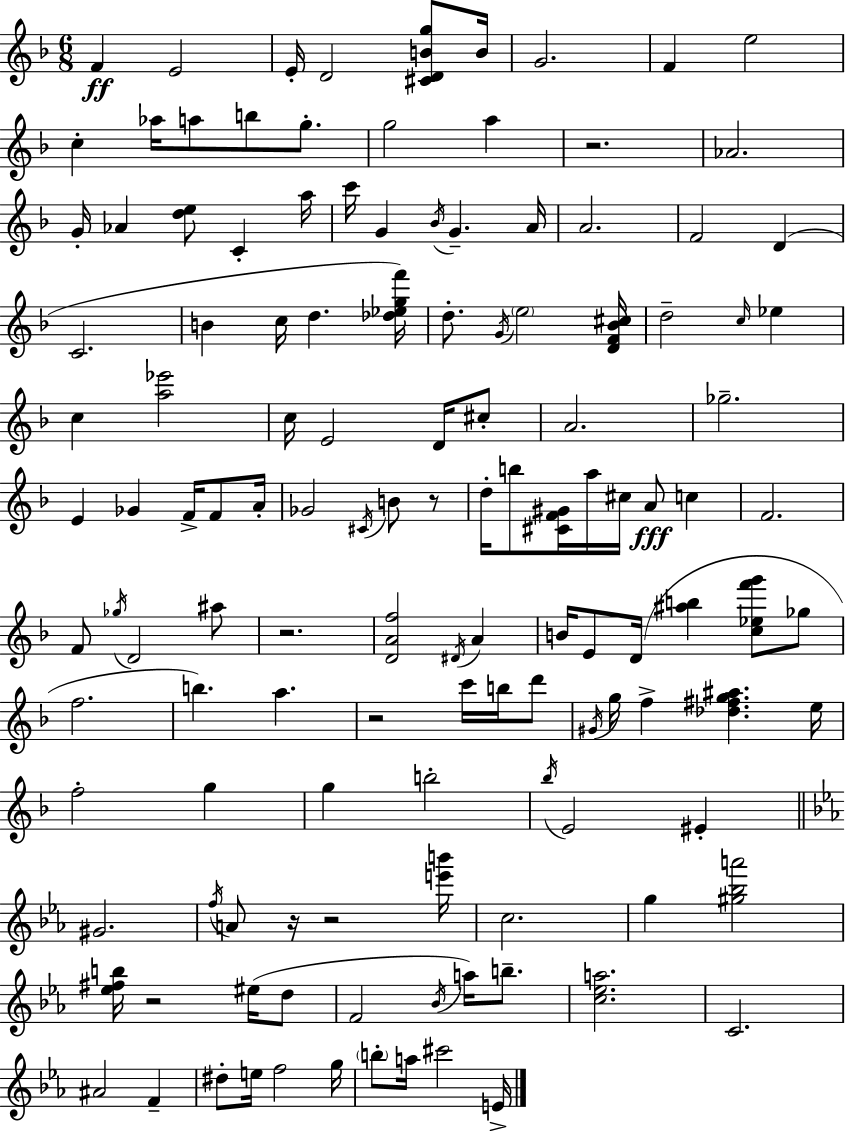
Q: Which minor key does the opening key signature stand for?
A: D minor